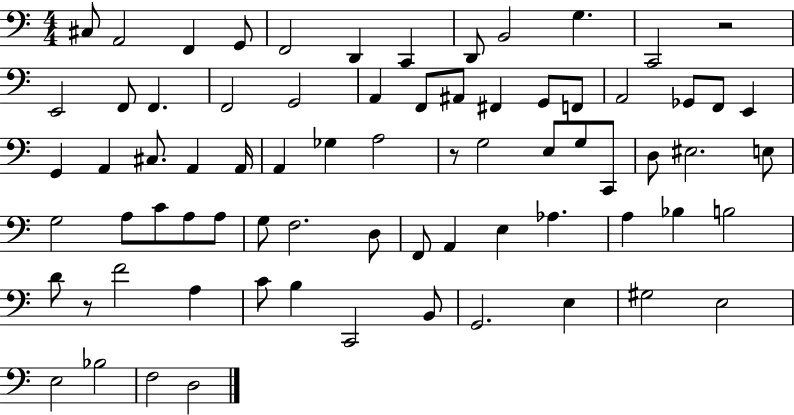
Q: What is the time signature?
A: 4/4